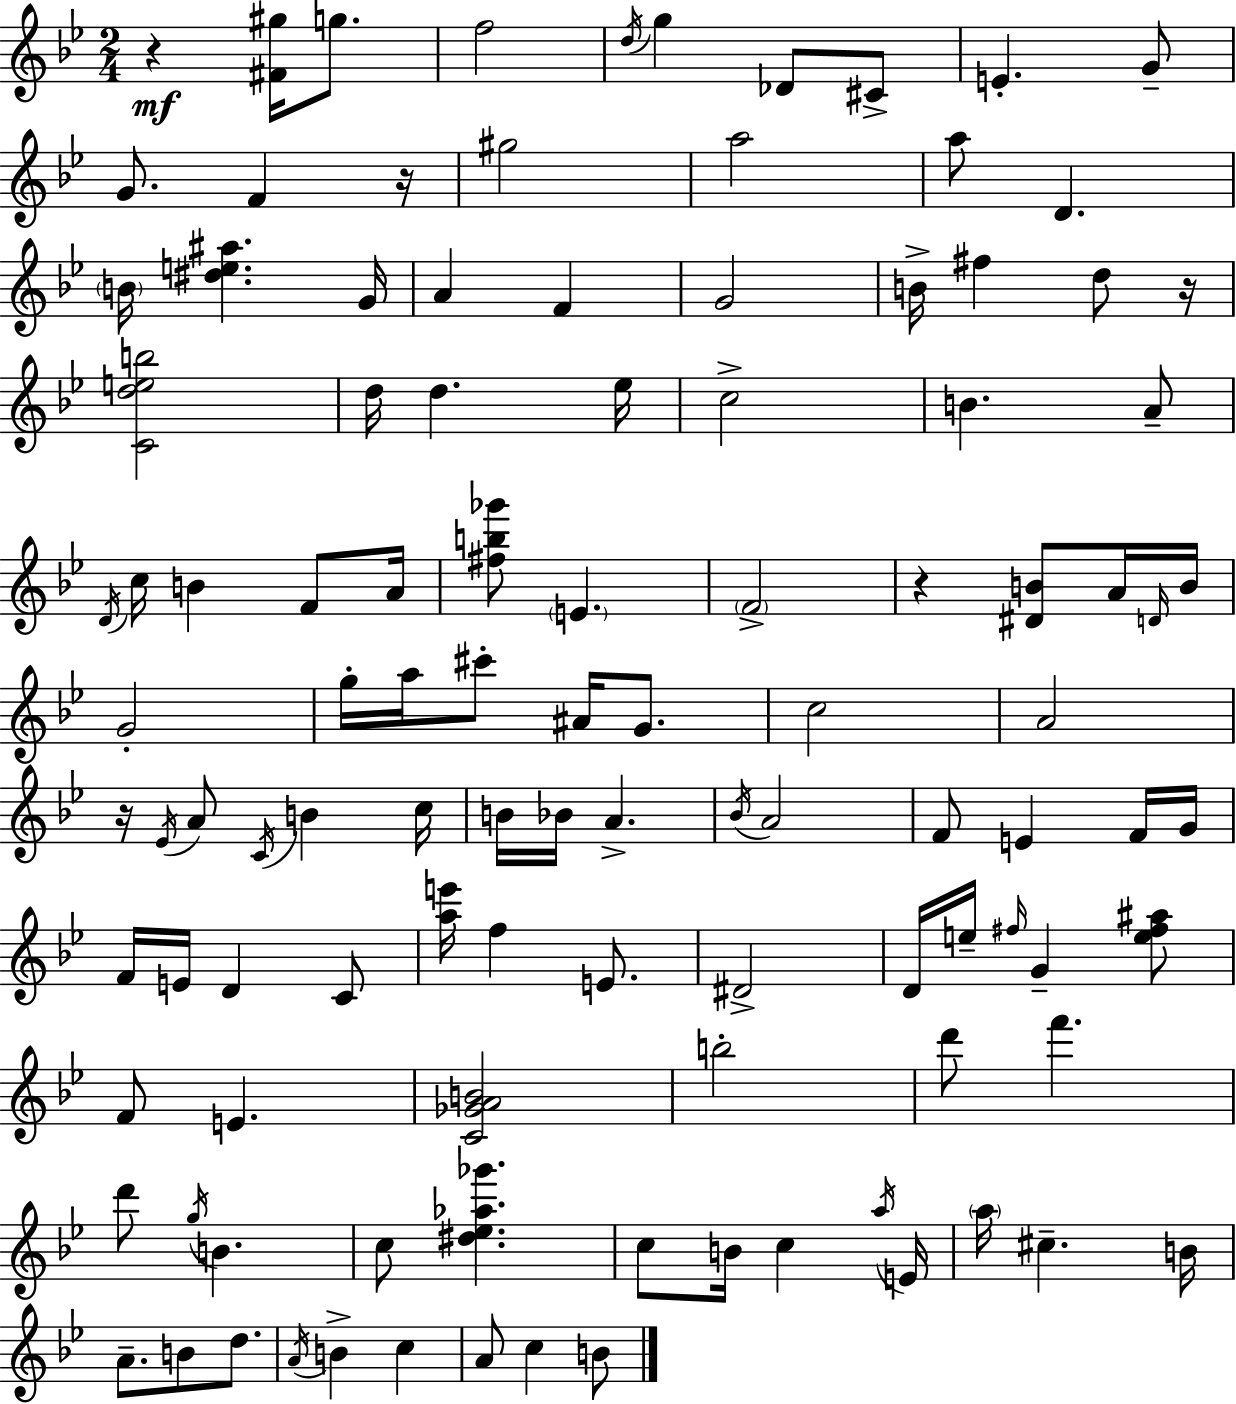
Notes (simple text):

R/q [F#4,G#5]/s G5/e. F5/h {D5/s} G5/q Db4/e C#4/e E4/q. G4/e G4/e. F4/q R/s G#5/h A5/h A5/e D4/q. B4/s [D#5,E5,A#5]/q. G4/s A4/q F4/q G4/h B4/s F#5/q D5/e R/s [C4,D5,E5,B5]/h D5/s D5/q. Eb5/s C5/h B4/q. A4/e {D4/s} C5/s B4/q F4/e A4/s [F#5,B5,Gb6]/e E4/q. F4/h R/q [D#4,B4]/e A4/s {D4/s} B4/s G4/h G5/s A5/s C#6/e A#4/s G4/e. C5/h A4/h R/s {Eb4/s} A4/e {C4/s} B4/q C5/s B4/s Bb4/s A4/q. {Bb4/s} A4/h F4/e E4/q F4/s G4/s F4/s E4/s D4/q C4/e [A5,E6]/s F5/q E4/e. D#4/h D4/s E5/s {F#5/s} G4/q [E5,F#5,A#5]/e F4/e E4/q. [C4,Gb4,A4,B4]/h B5/h D6/e F6/q. D6/e {G5/s} B4/q. C5/e [D#5,Eb5,Ab5,Gb6]/q. C5/e B4/s C5/q {A5/s} E4/s A5/s C#5/q. B4/s A4/e. B4/e D5/e. {A4/s} B4/q C5/q A4/e C5/q B4/e